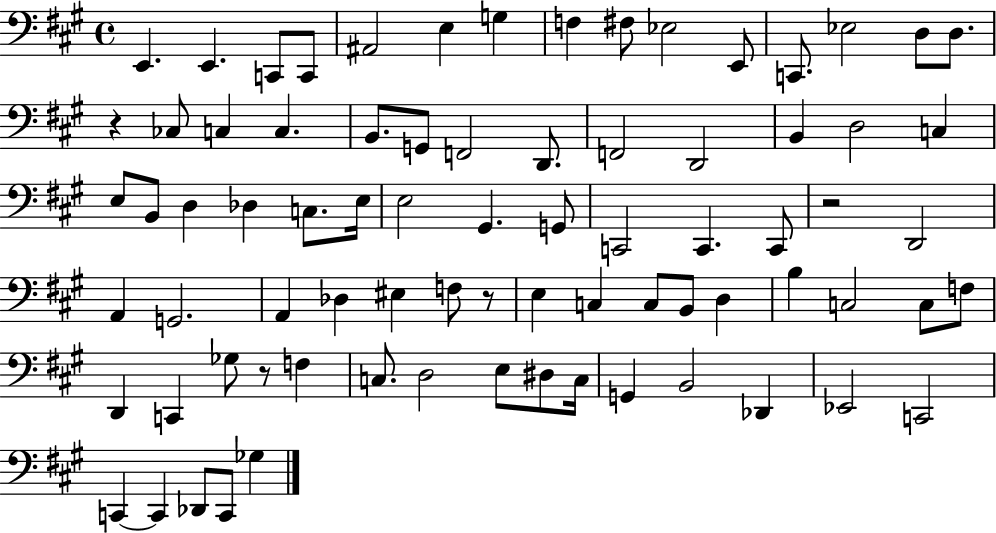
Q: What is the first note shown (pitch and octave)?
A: E2